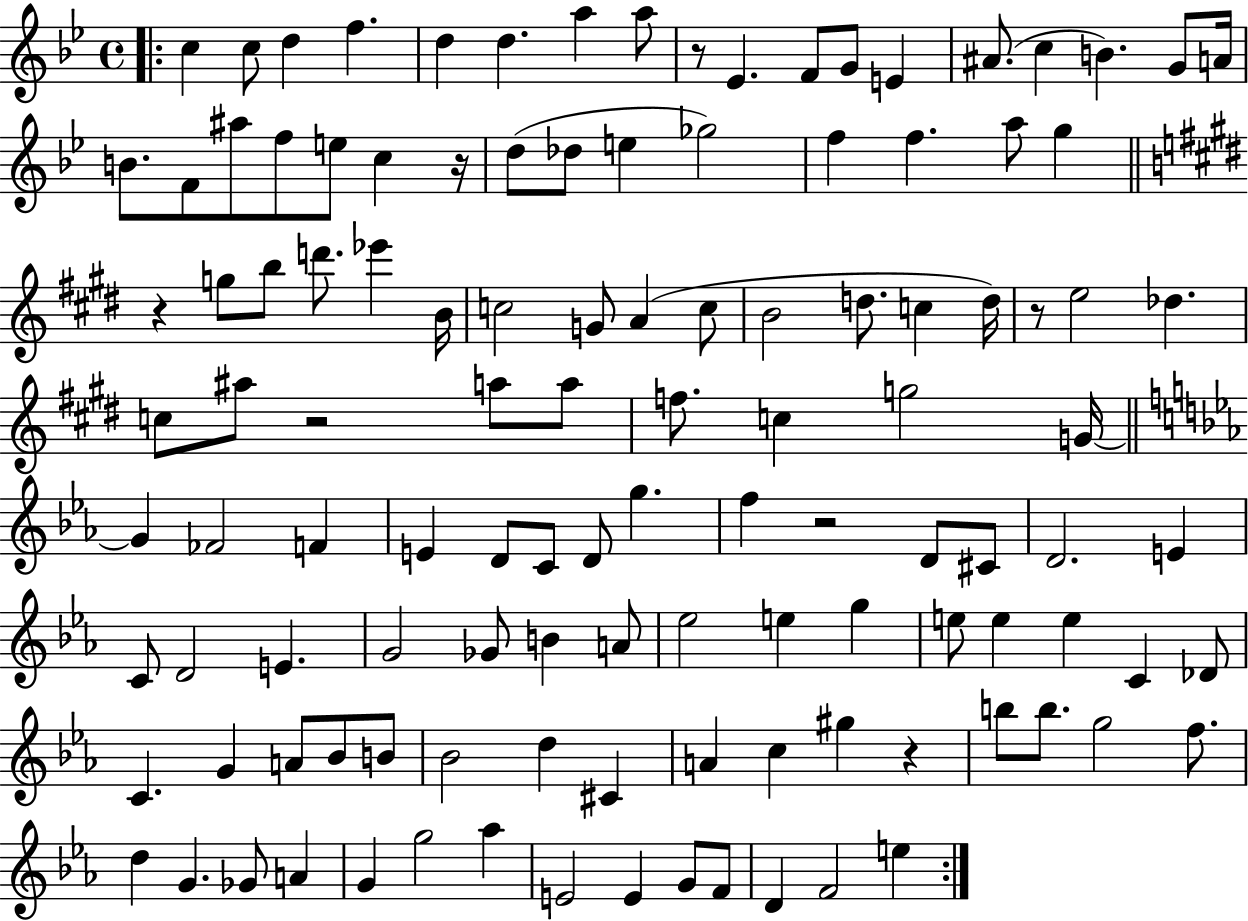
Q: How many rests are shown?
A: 7